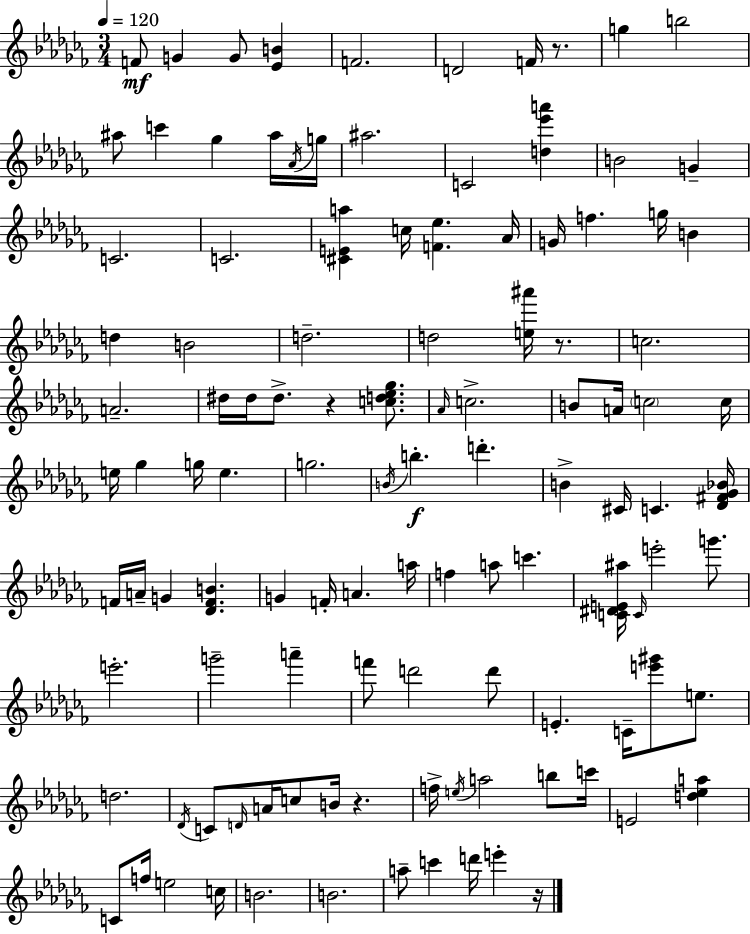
F4/e G4/q G4/e [Eb4,B4]/q F4/h. D4/h F4/s R/e. G5/q B5/h A#5/e C6/q Gb5/q A#5/s {Ab4/s} G5/s A#5/h. C4/h [D5,Eb6,A6]/q B4/h G4/q C4/h. C4/h. [C#4,E4,A5]/q C5/s [F4,Eb5]/q. Ab4/s G4/s F5/q. G5/s B4/q D5/q B4/h D5/h. D5/h [E5,A#6]/s R/e. C5/h. A4/h. D#5/s D#5/s D#5/e. R/q [C5,D5,Eb5,Gb5]/e. {Ab4/s} C5/h. B4/e A4/s C5/h C5/s E5/s Gb5/q G5/s E5/q. G5/h. {B4/s} B5/q. D6/q. B4/q C#4/s C4/q. [Db4,F#4,Gb4,Bb4]/s F4/s A4/s G4/q [Db4,F4,B4]/q. G4/q F4/s A4/q. A5/s F5/q A5/e C6/q. [C4,D#4,E4,A#5]/s {C4/s} E6/h G6/e. E6/h. G6/h A6/q F6/e D6/h D6/e E4/q. C4/s [E6,G#6]/e E5/e. D5/h. {Db4/s} C4/e {D4/s} A4/s C5/e B4/s R/q. F5/s {E5/s} A5/h B5/e C6/s E4/h [D5,Eb5,A5]/q C4/e F5/s E5/h C5/s B4/h. B4/h. A5/e C6/q D6/s E6/q R/s